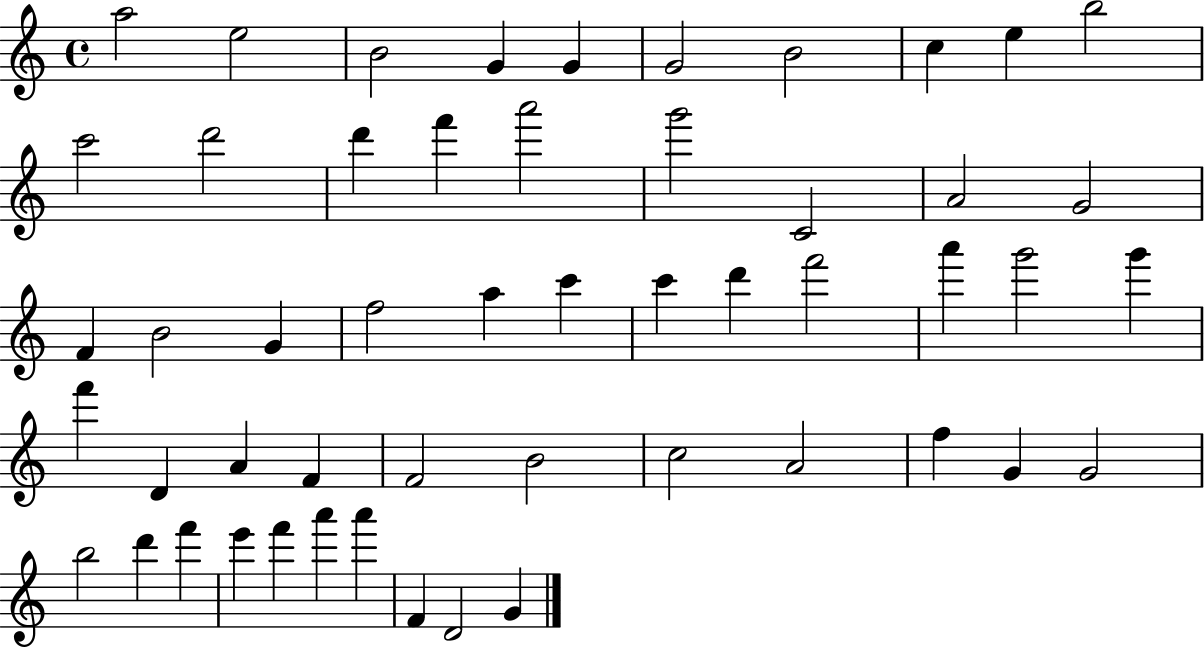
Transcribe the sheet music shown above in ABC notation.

X:1
T:
M:C
L:1/8
K:C
a4 e4 | B4 G2 G2 | G4 B4 | c2 e2 b4 |
c'4 d'4 | d'2 f'2 a'4 | g'4 C4 | A4 G4 |
F2 B4 G2 | f4 a2 c'2 | c'2 d'2 f'4 | a'2 g'4 g'2 |
f'2 D2 A2 F2 | F4 B4 | c4 A4 | f2 G2 G4 |
b4 d'2 f'2 | e'2 f'2 a'2 a'2 | F2 D4 G2 |]